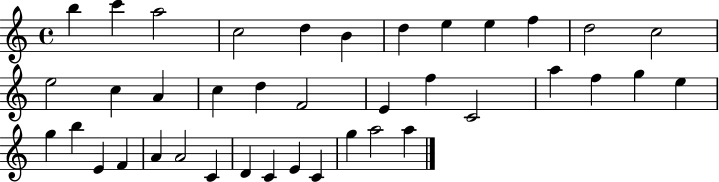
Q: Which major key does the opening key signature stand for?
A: C major